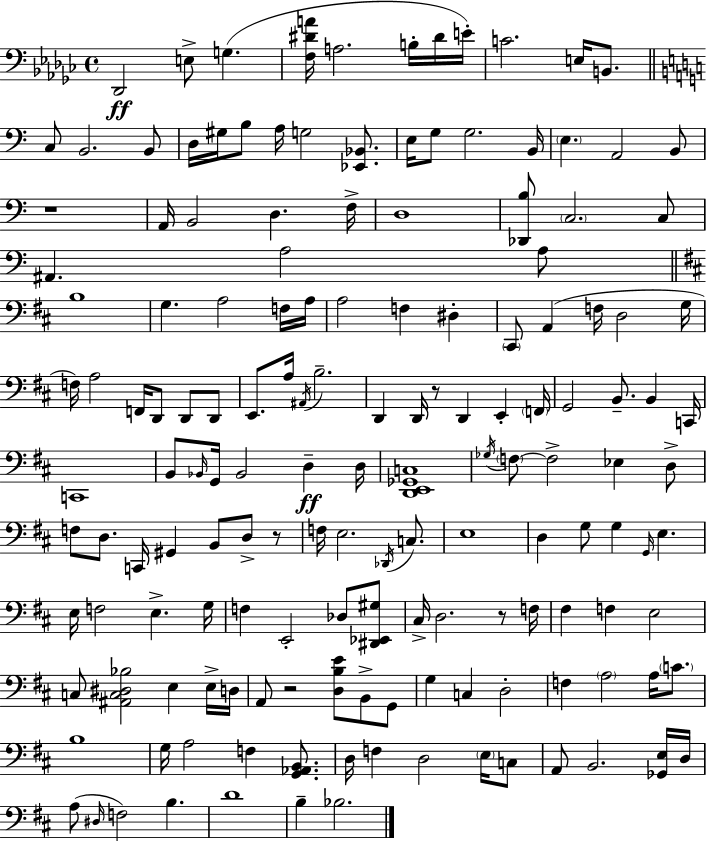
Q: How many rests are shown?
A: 5